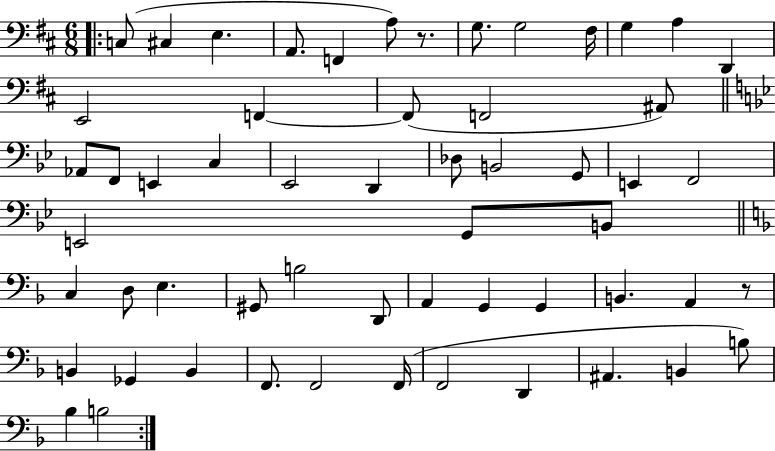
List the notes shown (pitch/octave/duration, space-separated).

C3/e C#3/q E3/q. A2/e. F2/q A3/e R/e. G3/e. G3/h F#3/s G3/q A3/q D2/q E2/h F2/q F2/e F2/h A#2/e Ab2/e F2/e E2/q C3/q Eb2/h D2/q Db3/e B2/h G2/e E2/q F2/h E2/h G2/e B2/e C3/q D3/e E3/q. G#2/e B3/h D2/e A2/q G2/q G2/q B2/q. A2/q R/e B2/q Gb2/q B2/q F2/e. F2/h F2/s F2/h D2/q A#2/q. B2/q B3/e Bb3/q B3/h